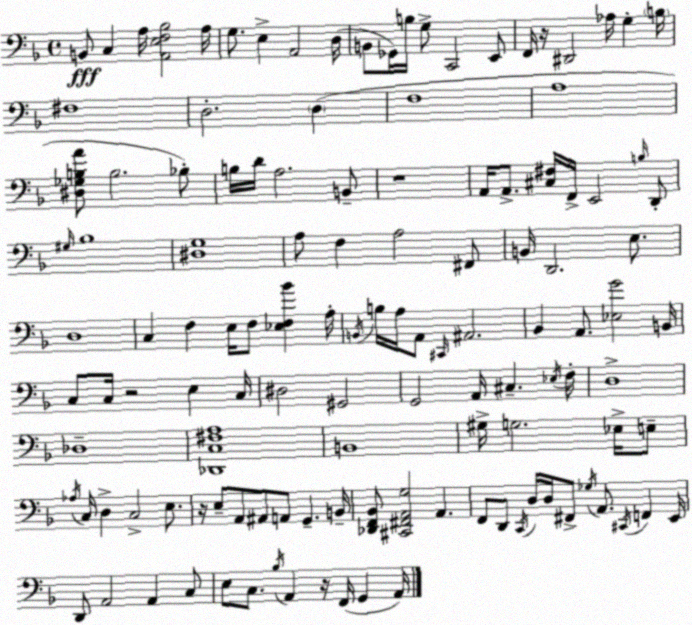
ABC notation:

X:1
T:
M:C
L:1/8
K:F clef=bass
!fff!=B,, C,2 A,/2 [A,,E,F,_B,]4 A,/2 | G,3/2 !accent!E,2 A,,4 (D,/2 | =B,, _G,,/2) =B,/2 !accent!=G, C,,4 E,, | F,,/2 z/2 ^D,,4 _A,/2 .G,2 =B,/2 |
^F,8 | .D,6 (D,2 | F,8 | A,8 |
[^D,_G,=B,A] =B,6 ._B,) | =B,/2 D/2 A,6 !tenuto!=B,, | z8 | A,,/2 !accent!A,,3/2 [^C,^F,]/2 !accent!=F,,/2 E,,4 {=B,/2} .D,, |
{^G,/2} B,8 | [^D,G,]8 | A, F,2 A,4 ^F,, | =B,,/2 D,,6 E,3/2 |
D,8 | C,2 F,2 E,/2 F, [_E,F,B]2 .A,/2 | {/=B,,/2} =B,/2 A,/2 A,, {^C,,/2} ^A,,6 | B,,2 A,,3/2 [_E,G]4 =B,,/2 |
C, C,/2 z4 E,2 C,/2 | ^D,4 ^G,,4 | G,,4 A,,/2 !tenuto!^C,3 {/_E,/2} .F,/2 | !accent!D,8 |
!tenuto!_D,8 | [_D,,C,^F,A,]8 | =B,,8 | !accent!^G,/2 =G,6 !accent!_E,/2 !tenuto!=E, |
{/_A,/2} C,/2 !accent!D,2 !accent!C,4 E,3/2 | z/2 !tenuto!E, A,, ^A,, =A,, !tenuto!G,,3 !tenuto!=B,,/2 | [_D,,F,,B,,] [^C,,^F,,A,,G,]4 A,,3 | F,, D,, {/C,,/2} D,/2 D,/2 !accent!^F,, {/_G,/2} A,,3/2 {/^C,,/2} =F,,2 E,,/2 |
D,, A,,4 A,,2 C, | E, C,3/2 {/B,/2} A,,2 z/2 (F,,/2 G,,2 A,,/2) |]